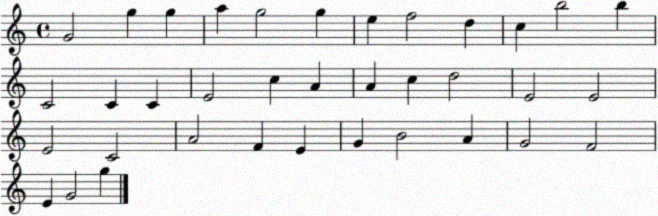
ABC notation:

X:1
T:
M:C
L:1/8
K:C
G4 g2 g2 | a2 g4 g2 | e2 f4 d2 | c2 b4 b2 |
C4 C2 C2 | E4 c2 A2 | A2 c2 d4 | E4 E4 |
E4 C4 | A4 F2 E2 | G2 B4 A2 | G4 F4 |
E2 G4 g2 |]